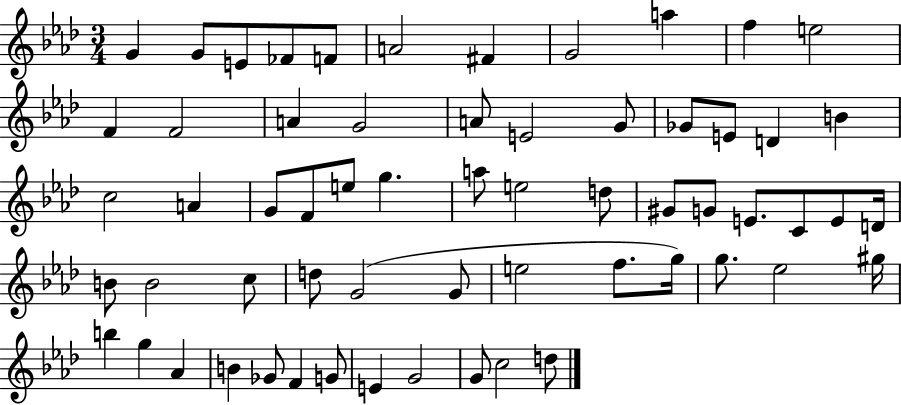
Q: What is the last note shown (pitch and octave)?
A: D5